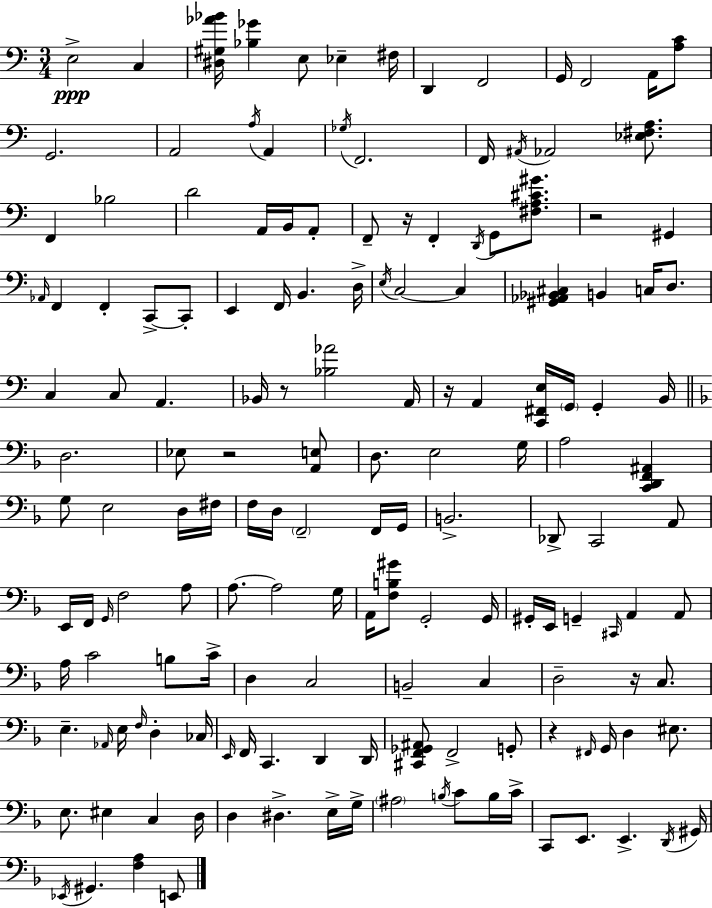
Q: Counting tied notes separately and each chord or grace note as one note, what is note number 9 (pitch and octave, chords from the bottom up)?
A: F2